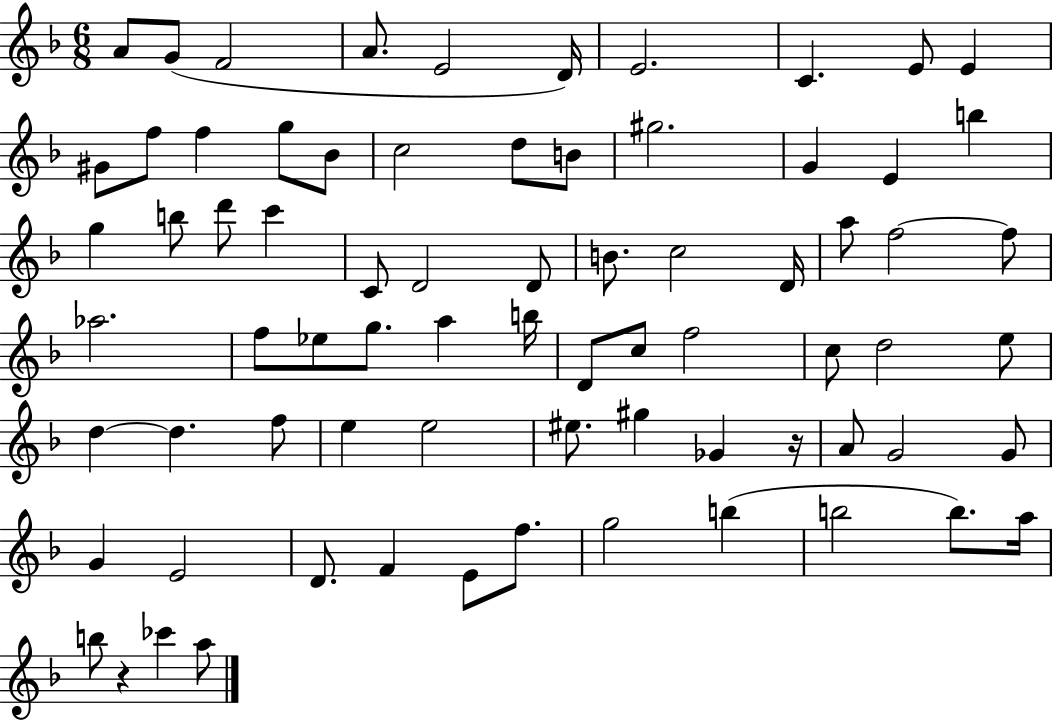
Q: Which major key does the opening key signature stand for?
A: F major